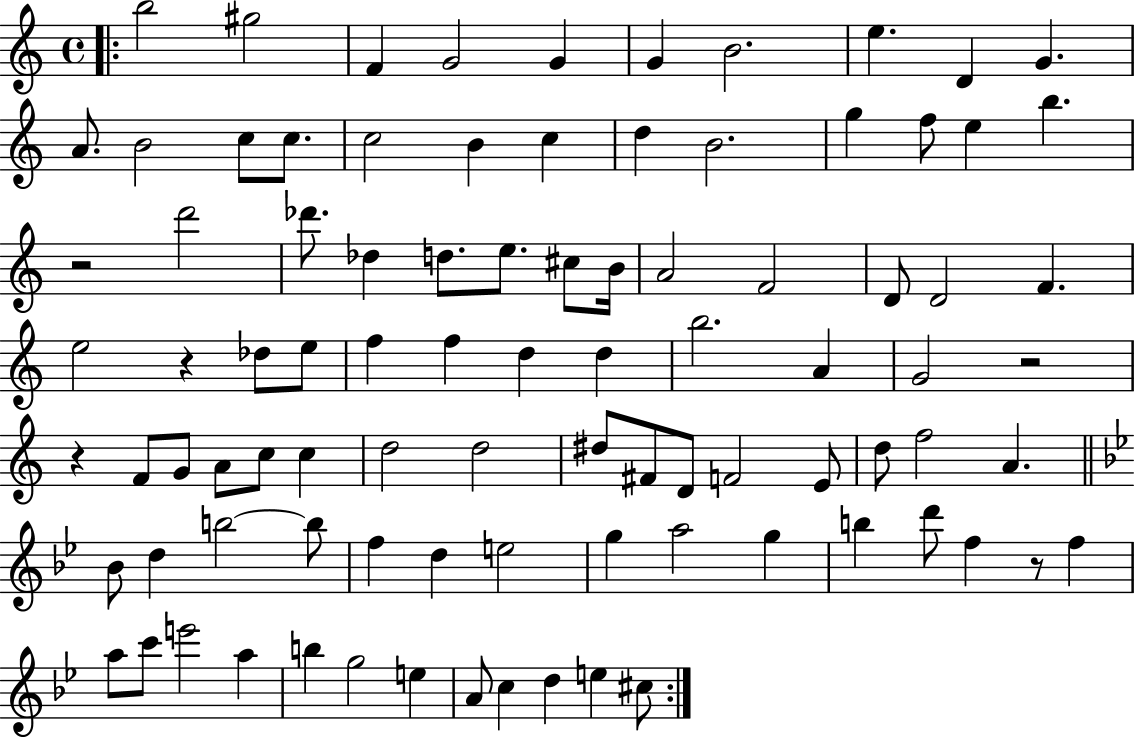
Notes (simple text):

B5/h G#5/h F4/q G4/h G4/q G4/q B4/h. E5/q. D4/q G4/q. A4/e. B4/h C5/e C5/e. C5/h B4/q C5/q D5/q B4/h. G5/q F5/e E5/q B5/q. R/h D6/h Db6/e. Db5/q D5/e. E5/e. C#5/e B4/s A4/h F4/h D4/e D4/h F4/q. E5/h R/q Db5/e E5/e F5/q F5/q D5/q D5/q B5/h. A4/q G4/h R/h R/q F4/e G4/e A4/e C5/e C5/q D5/h D5/h D#5/e F#4/e D4/e F4/h E4/e D5/e F5/h A4/q. Bb4/e D5/q B5/h B5/e F5/q D5/q E5/h G5/q A5/h G5/q B5/q D6/e F5/q R/e F5/q A5/e C6/e E6/h A5/q B5/q G5/h E5/q A4/e C5/q D5/q E5/q C#5/e